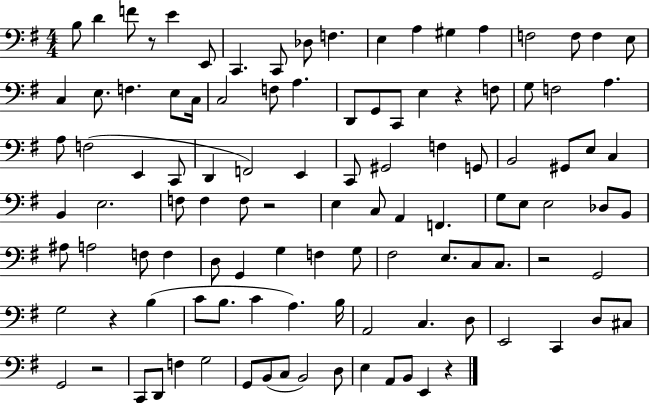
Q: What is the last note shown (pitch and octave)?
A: E2